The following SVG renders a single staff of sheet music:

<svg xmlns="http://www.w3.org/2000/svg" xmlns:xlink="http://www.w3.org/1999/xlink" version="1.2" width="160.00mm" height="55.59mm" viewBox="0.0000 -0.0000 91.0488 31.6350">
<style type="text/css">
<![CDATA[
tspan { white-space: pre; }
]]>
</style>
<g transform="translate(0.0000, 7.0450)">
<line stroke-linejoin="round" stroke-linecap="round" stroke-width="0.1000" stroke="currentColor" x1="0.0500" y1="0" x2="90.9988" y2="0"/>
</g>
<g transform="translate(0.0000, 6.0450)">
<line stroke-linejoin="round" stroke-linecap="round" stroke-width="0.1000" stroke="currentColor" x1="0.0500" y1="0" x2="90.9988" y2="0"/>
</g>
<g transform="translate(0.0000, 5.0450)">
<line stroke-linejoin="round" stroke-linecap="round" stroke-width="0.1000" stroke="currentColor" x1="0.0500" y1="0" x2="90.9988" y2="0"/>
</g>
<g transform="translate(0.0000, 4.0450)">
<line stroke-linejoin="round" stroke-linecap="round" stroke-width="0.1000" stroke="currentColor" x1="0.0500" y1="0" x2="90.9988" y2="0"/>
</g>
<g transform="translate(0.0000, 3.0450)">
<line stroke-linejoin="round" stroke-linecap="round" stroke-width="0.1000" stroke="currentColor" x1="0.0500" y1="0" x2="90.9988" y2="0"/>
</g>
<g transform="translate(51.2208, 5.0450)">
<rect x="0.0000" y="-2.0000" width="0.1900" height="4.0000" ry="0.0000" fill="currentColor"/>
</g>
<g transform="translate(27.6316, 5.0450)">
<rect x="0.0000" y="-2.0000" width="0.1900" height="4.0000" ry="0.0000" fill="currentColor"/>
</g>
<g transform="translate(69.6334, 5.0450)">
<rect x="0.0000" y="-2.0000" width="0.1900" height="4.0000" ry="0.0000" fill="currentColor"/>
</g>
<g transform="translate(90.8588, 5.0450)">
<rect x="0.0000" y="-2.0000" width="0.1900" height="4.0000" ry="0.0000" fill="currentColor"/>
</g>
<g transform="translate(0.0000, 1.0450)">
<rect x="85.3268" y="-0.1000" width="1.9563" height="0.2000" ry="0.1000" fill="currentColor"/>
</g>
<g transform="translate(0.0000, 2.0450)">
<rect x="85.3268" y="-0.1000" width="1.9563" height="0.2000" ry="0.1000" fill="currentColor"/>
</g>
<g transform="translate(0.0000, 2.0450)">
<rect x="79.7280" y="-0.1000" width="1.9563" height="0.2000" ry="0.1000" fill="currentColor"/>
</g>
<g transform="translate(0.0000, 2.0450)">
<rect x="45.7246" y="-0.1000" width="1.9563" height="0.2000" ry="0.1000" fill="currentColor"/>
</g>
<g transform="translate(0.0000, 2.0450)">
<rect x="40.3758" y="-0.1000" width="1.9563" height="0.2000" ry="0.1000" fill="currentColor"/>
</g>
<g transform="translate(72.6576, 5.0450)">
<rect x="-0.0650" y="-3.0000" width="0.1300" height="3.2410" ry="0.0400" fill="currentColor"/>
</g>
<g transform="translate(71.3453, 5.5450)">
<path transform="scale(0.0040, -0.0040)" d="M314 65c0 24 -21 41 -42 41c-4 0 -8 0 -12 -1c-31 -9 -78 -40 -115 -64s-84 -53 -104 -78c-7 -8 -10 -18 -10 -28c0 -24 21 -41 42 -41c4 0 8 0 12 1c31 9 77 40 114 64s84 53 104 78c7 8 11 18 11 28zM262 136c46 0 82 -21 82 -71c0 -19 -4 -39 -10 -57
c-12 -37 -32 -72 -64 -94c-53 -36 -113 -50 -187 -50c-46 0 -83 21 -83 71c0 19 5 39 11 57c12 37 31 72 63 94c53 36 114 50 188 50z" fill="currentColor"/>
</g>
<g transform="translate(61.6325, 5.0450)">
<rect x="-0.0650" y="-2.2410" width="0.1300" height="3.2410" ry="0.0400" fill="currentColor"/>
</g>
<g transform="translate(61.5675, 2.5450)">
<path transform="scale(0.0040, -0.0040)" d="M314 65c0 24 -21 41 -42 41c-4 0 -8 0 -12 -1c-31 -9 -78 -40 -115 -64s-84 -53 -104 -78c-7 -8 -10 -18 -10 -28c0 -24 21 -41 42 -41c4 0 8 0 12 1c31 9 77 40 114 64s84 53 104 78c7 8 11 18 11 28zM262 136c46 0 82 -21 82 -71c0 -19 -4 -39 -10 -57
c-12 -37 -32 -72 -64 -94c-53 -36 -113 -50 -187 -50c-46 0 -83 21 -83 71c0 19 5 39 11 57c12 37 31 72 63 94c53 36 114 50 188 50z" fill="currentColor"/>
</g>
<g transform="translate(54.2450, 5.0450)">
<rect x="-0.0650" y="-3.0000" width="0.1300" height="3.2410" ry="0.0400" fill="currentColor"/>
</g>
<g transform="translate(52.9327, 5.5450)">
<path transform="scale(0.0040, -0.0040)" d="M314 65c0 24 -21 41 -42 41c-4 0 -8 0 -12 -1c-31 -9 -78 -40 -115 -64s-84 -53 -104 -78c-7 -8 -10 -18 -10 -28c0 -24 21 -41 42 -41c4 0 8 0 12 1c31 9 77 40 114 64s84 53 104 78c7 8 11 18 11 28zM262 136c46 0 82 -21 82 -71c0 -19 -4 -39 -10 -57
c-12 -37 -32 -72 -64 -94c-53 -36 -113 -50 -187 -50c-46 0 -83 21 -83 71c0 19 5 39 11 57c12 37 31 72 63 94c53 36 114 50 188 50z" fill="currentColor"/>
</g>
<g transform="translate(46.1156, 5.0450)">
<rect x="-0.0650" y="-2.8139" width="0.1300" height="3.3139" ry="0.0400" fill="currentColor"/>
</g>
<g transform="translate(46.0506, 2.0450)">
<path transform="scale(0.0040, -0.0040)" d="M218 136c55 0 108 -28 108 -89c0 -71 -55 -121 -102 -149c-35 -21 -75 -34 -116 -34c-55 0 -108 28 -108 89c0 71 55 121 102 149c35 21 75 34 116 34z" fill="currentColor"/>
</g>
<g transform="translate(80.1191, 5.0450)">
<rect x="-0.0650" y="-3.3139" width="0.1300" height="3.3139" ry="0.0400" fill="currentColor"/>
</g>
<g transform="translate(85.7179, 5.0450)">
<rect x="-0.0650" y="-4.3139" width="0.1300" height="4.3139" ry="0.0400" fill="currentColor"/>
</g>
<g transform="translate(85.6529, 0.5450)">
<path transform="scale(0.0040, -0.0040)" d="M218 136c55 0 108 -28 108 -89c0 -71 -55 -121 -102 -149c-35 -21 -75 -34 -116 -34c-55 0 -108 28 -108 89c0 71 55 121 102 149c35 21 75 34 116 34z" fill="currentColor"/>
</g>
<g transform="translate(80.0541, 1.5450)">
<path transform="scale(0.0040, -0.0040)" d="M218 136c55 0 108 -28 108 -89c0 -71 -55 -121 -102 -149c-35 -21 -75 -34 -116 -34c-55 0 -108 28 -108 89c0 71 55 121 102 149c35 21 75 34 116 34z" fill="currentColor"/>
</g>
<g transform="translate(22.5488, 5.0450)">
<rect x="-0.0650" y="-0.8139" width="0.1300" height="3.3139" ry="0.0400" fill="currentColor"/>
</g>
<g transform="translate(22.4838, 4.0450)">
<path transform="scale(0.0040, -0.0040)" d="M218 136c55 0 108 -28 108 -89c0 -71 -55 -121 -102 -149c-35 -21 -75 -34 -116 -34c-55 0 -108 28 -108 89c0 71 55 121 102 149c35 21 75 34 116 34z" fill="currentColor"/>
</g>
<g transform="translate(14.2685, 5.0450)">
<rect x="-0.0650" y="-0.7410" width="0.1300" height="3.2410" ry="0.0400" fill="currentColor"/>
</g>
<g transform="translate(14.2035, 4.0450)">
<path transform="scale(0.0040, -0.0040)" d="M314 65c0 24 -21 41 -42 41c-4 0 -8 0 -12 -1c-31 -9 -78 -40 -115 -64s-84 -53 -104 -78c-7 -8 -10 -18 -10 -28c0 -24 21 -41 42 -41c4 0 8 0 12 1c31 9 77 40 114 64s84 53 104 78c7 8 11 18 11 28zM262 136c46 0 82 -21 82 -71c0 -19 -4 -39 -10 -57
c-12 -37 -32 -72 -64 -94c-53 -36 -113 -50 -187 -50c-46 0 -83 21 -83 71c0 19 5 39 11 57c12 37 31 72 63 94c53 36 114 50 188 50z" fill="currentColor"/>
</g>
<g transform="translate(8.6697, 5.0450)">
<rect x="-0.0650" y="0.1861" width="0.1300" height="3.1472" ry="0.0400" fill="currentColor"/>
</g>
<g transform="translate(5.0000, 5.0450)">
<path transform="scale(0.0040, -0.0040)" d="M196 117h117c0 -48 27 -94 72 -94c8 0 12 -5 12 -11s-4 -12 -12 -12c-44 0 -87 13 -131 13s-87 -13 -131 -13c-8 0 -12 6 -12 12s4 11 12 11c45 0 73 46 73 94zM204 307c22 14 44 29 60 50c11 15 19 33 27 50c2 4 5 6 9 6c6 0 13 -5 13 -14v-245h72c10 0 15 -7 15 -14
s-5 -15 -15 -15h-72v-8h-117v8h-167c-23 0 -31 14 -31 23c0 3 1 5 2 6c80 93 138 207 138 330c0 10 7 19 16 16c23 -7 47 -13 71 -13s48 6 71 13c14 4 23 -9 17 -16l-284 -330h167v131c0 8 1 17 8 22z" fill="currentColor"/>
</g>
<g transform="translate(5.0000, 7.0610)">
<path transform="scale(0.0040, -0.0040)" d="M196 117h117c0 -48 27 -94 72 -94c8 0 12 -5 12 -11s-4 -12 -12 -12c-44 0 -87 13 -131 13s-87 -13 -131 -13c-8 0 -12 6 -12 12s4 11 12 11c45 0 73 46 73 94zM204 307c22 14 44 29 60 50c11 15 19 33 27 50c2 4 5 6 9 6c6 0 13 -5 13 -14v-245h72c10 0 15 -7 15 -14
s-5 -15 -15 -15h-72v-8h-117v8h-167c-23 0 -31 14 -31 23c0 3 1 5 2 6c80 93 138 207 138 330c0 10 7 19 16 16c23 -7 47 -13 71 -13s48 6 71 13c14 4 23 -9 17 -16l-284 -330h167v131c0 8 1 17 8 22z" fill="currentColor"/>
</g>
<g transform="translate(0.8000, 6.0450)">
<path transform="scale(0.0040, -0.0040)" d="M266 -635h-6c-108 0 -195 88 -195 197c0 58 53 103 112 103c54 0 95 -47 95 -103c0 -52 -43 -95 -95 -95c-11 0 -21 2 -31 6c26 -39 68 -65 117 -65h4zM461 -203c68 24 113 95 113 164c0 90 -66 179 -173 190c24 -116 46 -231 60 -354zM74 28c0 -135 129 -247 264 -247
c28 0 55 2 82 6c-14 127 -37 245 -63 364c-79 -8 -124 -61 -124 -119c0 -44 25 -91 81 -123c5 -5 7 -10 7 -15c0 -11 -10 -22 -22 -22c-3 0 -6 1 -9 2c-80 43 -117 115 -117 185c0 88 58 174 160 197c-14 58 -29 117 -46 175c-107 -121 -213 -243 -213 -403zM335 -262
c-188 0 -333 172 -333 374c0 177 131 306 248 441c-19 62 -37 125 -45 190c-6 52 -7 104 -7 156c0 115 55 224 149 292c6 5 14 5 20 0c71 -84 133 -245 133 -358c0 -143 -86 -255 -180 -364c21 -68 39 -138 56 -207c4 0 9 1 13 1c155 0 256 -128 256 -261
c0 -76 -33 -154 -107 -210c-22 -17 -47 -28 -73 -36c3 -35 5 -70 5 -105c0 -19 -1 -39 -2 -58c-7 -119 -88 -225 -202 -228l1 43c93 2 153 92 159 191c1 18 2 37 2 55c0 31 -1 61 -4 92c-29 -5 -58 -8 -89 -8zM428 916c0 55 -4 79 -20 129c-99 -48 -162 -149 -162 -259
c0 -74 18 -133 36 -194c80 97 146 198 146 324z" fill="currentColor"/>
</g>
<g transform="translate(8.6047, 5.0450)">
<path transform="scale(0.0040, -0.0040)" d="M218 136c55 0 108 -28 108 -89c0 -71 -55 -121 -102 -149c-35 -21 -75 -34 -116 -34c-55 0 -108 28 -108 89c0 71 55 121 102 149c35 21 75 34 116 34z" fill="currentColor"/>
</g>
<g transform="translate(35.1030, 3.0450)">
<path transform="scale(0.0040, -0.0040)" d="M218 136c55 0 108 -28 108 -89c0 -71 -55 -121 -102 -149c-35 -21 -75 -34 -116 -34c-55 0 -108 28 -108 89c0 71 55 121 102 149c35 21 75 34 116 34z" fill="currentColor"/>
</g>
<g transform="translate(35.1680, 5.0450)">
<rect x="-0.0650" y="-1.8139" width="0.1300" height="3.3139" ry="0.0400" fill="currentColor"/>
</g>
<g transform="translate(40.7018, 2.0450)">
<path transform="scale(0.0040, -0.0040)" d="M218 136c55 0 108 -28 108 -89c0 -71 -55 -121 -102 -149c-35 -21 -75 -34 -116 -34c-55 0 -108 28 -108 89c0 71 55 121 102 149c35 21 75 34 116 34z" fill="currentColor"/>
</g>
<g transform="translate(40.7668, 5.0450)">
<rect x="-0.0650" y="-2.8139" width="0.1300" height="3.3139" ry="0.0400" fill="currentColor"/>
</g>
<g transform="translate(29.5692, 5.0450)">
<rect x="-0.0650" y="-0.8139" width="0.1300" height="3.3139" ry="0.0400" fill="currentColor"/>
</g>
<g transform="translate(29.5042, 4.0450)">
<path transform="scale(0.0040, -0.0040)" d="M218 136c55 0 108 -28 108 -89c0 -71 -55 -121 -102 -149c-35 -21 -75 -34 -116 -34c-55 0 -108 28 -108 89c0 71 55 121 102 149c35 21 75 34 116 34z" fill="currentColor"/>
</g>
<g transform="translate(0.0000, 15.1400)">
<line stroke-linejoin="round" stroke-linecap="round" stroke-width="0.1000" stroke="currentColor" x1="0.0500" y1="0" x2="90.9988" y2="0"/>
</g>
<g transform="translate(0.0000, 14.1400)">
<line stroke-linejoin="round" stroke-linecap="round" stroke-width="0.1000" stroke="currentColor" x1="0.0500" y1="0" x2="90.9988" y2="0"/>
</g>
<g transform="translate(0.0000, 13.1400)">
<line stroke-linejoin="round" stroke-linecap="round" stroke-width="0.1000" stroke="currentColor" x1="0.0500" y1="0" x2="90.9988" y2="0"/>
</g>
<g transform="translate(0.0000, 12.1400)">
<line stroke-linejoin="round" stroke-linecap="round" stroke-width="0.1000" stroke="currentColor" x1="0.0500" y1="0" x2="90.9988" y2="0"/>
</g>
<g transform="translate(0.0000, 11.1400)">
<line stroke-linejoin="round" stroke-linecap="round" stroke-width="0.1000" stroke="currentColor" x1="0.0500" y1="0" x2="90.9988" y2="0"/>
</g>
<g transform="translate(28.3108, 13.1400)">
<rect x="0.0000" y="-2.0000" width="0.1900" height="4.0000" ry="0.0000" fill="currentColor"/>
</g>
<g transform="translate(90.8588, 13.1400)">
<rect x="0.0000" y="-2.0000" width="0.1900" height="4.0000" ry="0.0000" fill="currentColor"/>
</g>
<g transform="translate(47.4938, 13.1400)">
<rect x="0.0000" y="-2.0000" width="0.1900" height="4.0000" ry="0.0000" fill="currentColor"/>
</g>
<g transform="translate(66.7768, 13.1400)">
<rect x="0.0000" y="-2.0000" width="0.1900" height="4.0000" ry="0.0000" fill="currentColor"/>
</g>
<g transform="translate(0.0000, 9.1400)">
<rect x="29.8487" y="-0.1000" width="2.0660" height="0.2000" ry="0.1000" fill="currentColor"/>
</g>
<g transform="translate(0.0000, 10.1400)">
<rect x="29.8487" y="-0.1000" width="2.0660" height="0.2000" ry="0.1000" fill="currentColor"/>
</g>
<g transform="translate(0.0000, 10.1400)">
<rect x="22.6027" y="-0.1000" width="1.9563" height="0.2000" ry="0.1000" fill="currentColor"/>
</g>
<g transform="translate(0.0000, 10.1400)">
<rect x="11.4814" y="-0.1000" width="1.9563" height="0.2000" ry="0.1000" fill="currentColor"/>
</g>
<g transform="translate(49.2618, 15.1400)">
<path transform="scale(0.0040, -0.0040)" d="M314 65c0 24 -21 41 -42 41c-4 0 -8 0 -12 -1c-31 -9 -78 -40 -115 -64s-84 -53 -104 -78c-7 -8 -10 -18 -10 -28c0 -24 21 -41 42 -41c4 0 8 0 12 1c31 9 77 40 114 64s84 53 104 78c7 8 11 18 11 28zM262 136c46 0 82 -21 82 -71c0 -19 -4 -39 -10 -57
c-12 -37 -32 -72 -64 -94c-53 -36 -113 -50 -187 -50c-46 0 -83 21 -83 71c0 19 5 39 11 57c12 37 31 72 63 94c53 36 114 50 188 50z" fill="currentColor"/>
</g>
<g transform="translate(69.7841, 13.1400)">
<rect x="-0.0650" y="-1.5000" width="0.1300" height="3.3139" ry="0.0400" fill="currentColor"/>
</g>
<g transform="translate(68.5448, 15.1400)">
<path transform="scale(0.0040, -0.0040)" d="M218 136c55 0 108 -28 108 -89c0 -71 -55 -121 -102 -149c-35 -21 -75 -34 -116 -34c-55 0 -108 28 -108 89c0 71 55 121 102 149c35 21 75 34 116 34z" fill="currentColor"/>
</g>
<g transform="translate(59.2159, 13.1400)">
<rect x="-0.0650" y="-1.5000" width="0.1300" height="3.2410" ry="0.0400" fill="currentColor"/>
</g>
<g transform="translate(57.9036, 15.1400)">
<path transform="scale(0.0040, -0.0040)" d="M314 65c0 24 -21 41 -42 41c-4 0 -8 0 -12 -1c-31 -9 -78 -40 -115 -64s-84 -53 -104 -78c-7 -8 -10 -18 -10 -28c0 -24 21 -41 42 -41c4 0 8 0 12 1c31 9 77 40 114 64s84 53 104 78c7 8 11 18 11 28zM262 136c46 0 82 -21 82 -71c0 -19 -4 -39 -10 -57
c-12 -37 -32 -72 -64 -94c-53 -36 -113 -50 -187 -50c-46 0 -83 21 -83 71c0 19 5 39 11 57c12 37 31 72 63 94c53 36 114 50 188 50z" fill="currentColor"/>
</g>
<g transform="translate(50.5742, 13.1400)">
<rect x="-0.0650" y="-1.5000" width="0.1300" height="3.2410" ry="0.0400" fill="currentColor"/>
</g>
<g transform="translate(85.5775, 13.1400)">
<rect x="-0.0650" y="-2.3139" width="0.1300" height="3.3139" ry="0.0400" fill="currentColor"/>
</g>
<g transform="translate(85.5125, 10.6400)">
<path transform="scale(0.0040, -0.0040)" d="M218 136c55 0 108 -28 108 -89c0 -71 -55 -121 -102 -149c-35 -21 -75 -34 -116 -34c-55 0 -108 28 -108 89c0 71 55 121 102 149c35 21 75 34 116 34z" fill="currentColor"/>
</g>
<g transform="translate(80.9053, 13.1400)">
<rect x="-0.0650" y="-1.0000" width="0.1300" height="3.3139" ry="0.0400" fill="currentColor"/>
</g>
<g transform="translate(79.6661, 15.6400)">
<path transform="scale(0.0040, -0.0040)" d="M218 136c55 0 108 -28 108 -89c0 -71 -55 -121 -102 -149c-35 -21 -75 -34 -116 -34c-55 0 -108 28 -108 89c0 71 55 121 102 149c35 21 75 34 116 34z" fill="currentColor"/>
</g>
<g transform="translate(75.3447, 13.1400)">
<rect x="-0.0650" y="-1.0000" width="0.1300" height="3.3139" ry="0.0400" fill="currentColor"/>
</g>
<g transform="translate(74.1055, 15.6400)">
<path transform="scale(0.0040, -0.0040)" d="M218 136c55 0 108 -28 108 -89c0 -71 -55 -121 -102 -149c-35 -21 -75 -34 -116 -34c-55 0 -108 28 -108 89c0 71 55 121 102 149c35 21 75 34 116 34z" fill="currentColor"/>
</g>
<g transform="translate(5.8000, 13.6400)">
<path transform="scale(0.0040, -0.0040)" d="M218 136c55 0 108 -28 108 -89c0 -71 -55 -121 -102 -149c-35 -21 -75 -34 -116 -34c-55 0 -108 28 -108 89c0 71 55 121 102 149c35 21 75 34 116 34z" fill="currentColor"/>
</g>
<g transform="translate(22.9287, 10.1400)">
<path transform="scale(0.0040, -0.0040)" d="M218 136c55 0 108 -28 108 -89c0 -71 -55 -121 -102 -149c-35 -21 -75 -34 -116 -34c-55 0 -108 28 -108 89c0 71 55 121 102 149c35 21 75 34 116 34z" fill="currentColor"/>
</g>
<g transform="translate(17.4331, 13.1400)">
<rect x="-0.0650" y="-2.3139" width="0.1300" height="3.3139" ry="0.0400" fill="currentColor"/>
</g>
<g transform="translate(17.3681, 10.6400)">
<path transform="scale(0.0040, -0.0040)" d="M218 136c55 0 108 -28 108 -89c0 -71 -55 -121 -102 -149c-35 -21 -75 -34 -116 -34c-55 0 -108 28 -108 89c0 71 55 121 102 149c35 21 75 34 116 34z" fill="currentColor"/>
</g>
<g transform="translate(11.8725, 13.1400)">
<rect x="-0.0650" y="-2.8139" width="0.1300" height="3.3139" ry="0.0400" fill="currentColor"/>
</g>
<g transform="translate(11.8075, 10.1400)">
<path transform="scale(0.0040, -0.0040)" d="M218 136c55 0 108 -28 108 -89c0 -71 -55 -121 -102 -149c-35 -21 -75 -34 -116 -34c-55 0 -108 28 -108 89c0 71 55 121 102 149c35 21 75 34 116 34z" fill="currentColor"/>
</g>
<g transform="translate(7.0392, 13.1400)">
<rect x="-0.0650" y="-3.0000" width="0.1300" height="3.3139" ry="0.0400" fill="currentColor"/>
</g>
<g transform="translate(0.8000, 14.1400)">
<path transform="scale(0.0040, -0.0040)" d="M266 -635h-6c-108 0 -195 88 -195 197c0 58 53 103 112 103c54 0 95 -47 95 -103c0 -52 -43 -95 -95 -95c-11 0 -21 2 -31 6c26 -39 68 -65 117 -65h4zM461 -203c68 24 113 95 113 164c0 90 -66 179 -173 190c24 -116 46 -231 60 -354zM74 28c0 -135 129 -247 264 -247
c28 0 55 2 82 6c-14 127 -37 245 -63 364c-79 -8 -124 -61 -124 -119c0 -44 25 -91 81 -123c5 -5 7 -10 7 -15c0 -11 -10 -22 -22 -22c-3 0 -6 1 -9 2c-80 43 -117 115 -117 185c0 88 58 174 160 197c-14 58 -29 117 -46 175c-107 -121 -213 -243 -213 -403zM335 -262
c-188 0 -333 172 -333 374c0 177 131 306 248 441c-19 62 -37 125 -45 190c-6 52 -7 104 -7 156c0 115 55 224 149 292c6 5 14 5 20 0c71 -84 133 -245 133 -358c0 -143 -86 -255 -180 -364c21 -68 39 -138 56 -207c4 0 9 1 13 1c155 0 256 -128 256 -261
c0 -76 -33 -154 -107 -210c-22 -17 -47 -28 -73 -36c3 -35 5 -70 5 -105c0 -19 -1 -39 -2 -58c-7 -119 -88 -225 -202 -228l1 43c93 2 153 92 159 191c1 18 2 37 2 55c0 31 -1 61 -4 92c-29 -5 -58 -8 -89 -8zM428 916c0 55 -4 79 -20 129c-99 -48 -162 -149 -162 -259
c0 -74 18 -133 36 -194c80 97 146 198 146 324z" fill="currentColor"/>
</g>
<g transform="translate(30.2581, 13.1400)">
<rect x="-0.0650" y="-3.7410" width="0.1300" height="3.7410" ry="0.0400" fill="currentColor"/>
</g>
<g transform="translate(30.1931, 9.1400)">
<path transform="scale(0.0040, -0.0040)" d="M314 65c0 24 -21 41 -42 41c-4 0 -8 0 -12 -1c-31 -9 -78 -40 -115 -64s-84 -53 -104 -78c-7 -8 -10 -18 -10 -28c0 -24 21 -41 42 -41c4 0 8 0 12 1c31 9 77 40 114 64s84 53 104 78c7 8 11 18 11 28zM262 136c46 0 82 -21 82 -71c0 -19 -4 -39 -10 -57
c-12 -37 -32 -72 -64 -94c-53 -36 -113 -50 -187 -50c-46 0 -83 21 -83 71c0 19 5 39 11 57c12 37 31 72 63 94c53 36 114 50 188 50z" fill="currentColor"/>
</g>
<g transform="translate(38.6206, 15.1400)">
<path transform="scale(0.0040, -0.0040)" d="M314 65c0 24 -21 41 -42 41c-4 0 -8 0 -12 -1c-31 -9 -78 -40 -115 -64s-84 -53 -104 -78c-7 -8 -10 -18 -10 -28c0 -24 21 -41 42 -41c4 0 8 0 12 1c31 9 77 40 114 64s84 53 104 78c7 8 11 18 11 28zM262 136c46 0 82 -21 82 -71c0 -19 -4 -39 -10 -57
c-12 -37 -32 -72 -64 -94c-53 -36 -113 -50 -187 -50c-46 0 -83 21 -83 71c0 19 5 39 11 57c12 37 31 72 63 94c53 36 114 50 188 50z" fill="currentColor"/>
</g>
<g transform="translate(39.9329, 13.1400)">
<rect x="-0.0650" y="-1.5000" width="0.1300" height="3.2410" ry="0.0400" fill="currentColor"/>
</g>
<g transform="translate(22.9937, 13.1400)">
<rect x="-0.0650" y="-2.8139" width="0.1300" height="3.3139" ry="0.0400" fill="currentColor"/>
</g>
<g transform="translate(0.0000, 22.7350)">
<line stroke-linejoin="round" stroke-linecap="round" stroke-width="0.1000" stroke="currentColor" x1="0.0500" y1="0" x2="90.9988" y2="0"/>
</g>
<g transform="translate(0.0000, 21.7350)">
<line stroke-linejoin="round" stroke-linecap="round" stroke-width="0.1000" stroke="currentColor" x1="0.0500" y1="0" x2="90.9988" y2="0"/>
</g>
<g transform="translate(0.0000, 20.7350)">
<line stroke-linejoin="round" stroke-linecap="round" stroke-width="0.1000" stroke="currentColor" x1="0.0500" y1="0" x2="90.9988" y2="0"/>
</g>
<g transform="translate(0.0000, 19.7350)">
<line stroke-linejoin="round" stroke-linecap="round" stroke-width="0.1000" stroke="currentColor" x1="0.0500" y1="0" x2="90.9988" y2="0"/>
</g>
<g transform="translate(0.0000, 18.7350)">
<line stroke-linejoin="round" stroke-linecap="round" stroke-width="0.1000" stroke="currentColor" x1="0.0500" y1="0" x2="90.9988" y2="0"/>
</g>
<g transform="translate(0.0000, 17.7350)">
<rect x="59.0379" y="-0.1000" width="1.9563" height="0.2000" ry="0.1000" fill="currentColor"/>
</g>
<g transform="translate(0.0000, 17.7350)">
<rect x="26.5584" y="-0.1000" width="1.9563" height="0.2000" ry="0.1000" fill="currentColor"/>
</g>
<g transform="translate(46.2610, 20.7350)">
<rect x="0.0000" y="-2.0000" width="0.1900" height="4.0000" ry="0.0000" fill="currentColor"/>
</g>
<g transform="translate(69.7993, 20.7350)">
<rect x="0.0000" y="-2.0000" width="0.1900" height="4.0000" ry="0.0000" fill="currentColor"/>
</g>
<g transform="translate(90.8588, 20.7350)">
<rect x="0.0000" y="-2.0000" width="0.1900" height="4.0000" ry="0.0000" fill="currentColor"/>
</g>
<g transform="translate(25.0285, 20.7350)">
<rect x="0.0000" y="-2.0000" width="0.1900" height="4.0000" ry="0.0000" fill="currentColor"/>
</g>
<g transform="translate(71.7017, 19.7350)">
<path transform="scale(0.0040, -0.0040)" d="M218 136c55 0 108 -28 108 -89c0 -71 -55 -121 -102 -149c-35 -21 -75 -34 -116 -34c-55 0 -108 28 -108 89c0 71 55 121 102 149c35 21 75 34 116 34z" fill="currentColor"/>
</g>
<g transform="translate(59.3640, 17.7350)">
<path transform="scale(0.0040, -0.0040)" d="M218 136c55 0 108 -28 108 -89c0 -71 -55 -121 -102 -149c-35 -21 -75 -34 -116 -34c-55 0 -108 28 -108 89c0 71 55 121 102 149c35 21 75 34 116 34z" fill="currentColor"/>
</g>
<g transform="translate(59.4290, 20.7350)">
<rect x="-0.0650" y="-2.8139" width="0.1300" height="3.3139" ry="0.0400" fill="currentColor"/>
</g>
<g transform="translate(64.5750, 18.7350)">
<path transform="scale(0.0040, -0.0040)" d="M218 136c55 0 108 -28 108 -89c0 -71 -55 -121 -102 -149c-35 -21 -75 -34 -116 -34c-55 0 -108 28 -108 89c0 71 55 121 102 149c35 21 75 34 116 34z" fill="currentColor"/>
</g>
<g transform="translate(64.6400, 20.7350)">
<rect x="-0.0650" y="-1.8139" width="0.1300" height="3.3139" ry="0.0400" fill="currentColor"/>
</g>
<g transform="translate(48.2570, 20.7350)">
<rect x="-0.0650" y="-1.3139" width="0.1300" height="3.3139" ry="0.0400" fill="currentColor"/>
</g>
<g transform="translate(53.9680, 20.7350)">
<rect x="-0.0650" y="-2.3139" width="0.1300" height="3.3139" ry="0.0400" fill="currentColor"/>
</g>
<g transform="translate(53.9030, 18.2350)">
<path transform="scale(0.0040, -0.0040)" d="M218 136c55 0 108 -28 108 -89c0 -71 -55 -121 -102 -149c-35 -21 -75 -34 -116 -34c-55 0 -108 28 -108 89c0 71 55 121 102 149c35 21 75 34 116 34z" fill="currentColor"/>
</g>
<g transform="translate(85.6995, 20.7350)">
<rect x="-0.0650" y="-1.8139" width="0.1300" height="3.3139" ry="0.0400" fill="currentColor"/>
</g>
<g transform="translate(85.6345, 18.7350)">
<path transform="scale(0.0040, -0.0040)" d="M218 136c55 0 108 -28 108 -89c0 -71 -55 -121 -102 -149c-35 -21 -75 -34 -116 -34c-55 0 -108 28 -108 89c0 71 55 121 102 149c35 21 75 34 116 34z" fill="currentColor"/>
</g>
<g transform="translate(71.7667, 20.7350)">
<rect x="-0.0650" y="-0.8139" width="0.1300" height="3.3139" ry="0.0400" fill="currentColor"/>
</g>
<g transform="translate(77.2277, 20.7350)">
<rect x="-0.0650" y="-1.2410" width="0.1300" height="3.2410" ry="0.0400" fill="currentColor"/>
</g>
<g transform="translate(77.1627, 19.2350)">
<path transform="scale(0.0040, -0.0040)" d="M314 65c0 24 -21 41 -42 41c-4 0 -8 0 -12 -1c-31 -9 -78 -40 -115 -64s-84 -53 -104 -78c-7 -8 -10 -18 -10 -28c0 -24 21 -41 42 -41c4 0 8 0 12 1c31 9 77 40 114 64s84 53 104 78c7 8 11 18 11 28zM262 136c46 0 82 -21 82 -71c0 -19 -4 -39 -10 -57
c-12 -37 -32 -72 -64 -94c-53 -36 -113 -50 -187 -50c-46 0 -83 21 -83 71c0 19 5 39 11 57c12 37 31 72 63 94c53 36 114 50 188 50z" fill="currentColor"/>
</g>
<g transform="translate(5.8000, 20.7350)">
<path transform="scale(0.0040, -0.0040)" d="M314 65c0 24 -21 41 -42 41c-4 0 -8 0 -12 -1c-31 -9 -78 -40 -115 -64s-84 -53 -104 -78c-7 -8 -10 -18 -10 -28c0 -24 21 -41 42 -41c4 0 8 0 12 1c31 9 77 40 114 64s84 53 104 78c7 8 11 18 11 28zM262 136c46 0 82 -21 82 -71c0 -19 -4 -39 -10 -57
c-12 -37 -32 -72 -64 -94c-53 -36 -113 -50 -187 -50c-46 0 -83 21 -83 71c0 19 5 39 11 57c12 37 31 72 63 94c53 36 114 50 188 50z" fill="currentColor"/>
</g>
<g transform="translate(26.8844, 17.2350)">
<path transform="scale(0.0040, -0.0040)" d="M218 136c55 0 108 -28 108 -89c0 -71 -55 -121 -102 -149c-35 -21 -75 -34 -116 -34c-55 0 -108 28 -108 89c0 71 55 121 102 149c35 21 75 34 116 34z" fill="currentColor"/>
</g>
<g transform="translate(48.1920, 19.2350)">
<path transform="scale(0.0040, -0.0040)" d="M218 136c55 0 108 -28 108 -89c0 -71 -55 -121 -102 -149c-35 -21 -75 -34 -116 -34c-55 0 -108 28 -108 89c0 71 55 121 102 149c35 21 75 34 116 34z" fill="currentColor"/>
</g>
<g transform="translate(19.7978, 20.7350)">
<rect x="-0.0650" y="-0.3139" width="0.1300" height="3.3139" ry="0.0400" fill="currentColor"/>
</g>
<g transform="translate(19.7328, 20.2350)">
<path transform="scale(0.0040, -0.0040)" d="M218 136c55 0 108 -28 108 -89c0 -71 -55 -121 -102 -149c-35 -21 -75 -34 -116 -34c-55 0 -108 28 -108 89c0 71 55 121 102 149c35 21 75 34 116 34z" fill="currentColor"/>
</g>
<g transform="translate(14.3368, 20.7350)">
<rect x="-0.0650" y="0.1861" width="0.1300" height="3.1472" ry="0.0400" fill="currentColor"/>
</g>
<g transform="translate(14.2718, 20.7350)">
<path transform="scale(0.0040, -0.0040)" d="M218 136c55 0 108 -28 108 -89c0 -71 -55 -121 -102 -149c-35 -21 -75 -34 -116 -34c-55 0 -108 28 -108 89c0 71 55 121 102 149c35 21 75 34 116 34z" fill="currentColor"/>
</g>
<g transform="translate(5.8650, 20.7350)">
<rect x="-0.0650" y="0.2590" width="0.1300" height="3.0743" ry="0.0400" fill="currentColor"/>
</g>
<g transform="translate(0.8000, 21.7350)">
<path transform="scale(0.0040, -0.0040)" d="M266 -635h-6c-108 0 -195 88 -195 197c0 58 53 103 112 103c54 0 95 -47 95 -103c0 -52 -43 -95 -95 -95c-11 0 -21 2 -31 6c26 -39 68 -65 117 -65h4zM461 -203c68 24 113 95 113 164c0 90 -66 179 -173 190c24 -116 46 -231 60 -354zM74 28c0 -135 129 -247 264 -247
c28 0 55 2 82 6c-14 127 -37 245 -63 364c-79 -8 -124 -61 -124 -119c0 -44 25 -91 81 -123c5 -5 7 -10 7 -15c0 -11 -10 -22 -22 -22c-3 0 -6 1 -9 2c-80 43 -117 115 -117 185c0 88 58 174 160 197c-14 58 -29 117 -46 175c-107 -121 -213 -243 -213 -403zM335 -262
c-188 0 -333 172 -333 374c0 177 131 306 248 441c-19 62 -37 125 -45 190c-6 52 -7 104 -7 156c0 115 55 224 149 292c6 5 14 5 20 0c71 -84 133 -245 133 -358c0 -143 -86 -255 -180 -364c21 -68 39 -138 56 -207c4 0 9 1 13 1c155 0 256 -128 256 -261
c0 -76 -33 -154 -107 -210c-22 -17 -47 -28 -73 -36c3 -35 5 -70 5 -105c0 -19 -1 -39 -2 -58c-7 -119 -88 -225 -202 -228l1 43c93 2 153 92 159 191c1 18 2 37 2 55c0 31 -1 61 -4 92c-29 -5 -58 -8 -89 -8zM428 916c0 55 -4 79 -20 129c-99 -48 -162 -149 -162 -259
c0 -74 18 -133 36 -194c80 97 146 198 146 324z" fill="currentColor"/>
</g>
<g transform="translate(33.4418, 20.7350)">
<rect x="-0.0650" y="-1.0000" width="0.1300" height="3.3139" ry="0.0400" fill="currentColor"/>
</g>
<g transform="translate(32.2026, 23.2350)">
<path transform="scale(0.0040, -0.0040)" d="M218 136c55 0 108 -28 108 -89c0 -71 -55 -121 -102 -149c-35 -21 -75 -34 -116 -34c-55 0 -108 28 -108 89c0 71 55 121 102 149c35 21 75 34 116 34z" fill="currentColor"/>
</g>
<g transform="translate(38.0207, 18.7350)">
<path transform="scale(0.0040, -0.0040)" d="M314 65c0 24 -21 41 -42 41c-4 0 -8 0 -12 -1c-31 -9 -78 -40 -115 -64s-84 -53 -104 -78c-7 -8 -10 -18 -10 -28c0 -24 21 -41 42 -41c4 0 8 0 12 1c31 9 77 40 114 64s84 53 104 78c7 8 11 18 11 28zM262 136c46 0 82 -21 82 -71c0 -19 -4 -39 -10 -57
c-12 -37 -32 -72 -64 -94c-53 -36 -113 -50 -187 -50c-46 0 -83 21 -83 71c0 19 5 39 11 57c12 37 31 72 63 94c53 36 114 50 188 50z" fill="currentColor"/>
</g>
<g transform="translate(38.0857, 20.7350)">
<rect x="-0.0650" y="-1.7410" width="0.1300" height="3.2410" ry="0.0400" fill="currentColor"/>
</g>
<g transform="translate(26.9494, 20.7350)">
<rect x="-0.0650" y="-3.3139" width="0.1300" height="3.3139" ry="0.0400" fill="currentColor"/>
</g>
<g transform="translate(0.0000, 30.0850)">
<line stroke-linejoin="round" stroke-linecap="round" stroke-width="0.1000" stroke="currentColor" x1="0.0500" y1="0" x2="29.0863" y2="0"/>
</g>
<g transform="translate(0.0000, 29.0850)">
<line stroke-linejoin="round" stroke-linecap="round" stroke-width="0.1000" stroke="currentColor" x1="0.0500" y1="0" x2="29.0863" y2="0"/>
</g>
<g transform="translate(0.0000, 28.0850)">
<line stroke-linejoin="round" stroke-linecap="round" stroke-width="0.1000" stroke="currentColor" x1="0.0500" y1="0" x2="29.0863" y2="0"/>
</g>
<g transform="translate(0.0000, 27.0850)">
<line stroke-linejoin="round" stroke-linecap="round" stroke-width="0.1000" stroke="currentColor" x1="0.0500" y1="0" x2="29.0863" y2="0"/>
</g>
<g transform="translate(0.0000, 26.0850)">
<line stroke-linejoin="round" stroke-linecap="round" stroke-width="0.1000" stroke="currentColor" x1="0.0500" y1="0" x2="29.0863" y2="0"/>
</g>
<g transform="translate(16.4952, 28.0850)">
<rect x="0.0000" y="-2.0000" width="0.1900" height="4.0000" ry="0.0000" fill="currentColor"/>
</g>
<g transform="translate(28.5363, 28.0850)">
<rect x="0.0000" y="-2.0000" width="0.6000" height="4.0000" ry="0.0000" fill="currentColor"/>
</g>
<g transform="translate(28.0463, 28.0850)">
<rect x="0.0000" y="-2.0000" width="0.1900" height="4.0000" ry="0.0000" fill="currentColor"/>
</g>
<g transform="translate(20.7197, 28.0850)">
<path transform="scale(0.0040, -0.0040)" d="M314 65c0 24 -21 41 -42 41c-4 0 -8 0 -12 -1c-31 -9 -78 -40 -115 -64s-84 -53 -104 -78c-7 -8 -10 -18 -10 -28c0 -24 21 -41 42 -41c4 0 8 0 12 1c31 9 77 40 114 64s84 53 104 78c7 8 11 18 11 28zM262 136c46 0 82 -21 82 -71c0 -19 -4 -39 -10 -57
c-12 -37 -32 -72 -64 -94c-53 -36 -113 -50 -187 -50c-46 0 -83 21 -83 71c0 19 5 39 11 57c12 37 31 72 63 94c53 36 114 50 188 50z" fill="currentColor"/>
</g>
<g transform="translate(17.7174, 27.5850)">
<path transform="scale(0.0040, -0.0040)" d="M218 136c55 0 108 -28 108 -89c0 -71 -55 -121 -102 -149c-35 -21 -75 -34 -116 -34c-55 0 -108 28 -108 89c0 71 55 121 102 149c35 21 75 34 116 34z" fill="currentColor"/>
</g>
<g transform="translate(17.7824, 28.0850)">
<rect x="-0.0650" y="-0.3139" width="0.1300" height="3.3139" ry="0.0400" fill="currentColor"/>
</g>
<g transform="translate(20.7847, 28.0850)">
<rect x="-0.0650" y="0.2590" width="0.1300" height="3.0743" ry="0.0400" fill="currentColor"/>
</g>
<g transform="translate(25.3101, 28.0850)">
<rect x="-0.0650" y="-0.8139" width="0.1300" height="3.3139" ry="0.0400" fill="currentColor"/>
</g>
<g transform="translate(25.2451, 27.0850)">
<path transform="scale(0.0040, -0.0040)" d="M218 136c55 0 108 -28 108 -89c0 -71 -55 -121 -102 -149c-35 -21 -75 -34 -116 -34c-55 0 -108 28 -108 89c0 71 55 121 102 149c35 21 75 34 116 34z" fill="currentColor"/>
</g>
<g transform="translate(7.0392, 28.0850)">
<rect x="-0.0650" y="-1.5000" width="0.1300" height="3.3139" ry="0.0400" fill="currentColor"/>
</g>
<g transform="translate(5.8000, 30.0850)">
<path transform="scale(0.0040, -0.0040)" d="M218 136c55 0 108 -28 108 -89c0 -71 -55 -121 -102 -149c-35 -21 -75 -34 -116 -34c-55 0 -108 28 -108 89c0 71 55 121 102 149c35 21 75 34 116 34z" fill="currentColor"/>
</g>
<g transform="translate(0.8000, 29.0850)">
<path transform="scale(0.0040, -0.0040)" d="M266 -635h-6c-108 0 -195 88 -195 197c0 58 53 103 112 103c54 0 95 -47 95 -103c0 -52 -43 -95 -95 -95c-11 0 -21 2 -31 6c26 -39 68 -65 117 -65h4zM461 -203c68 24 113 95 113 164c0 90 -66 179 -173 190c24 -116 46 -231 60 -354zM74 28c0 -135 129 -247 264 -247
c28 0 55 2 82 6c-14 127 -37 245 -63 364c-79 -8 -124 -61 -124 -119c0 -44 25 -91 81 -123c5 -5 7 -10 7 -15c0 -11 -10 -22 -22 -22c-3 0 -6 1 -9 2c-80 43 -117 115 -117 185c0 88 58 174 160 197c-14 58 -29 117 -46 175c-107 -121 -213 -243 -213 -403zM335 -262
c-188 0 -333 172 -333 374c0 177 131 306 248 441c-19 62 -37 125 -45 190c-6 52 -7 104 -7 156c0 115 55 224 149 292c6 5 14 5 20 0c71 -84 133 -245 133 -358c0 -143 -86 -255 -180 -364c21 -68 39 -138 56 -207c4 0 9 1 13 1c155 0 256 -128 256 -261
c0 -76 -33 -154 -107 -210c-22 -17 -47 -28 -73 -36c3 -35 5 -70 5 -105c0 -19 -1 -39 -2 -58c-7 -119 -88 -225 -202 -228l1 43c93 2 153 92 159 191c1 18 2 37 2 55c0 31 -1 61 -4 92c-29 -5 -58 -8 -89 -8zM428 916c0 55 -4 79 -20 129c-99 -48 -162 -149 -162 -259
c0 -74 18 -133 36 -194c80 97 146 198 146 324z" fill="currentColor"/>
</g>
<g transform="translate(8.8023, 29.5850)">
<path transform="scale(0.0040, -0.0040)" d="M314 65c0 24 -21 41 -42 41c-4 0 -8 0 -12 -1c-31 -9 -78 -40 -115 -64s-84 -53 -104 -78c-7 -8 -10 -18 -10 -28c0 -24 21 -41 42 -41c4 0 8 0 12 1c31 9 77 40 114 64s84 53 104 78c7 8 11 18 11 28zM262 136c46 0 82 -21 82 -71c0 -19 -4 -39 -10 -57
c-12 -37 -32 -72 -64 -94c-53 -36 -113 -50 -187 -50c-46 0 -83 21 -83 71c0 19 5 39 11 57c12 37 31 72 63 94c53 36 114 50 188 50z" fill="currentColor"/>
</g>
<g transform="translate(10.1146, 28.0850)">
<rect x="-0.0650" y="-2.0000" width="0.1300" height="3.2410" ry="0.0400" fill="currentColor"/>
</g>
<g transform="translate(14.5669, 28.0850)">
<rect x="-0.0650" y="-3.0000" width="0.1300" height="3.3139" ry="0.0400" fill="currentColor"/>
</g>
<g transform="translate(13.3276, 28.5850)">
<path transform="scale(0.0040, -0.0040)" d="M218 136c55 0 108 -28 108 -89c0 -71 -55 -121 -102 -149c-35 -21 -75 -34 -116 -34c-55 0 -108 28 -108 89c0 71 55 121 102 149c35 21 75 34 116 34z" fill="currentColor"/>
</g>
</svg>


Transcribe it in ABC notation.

X:1
T:
M:4/4
L:1/8
K:C
B2 d4 d2 | d2 f2 a2 a2 | A4 g4 | A4 b2 d'2 |
A2 a2 g2 a2 | c'4 E4 | E4 E4 | E2 D2 D2 g2 |
B4 B2 c2 | b2 D2 f4 | e2 g2 a2 f2 | d2 e4 f2 |
E2 F4 A2 | c2 B4 d2 |]